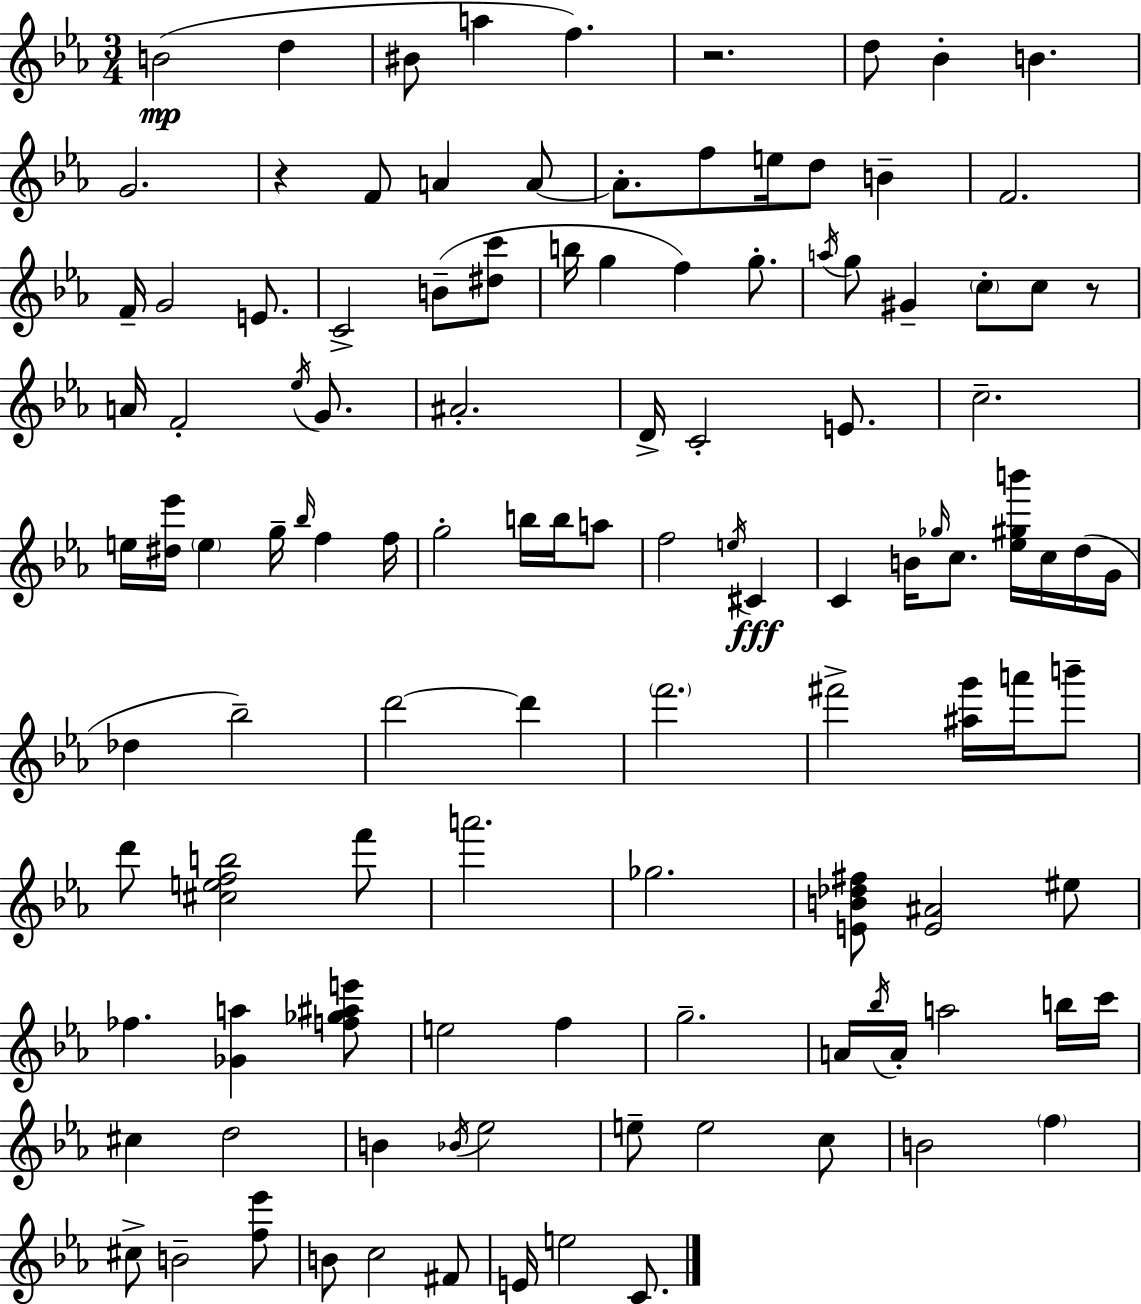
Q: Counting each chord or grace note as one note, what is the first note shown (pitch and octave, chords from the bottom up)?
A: B4